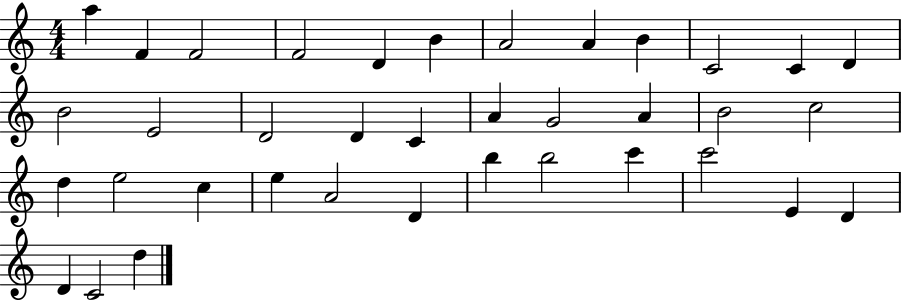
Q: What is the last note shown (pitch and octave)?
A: D5